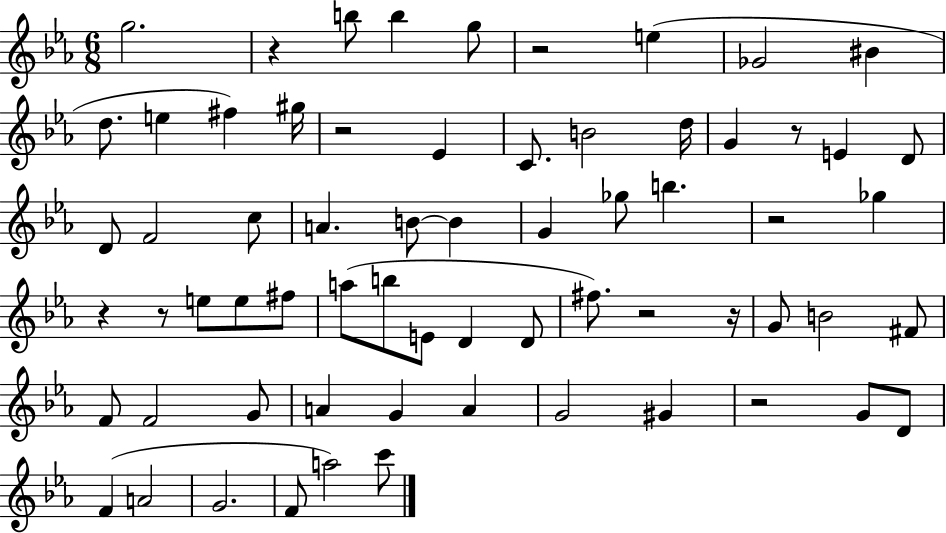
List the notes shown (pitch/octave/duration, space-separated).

G5/h. R/q B5/e B5/q G5/e R/h E5/q Gb4/h B#4/q D5/e. E5/q F#5/q G#5/s R/h Eb4/q C4/e. B4/h D5/s G4/q R/e E4/q D4/e D4/e F4/h C5/e A4/q. B4/e B4/q G4/q Gb5/e B5/q. R/h Gb5/q R/q R/e E5/e E5/e F#5/e A5/e B5/e E4/e D4/q D4/e F#5/e. R/h R/s G4/e B4/h F#4/e F4/e F4/h G4/e A4/q G4/q A4/q G4/h G#4/q R/h G4/e D4/e F4/q A4/h G4/h. F4/e A5/h C6/e